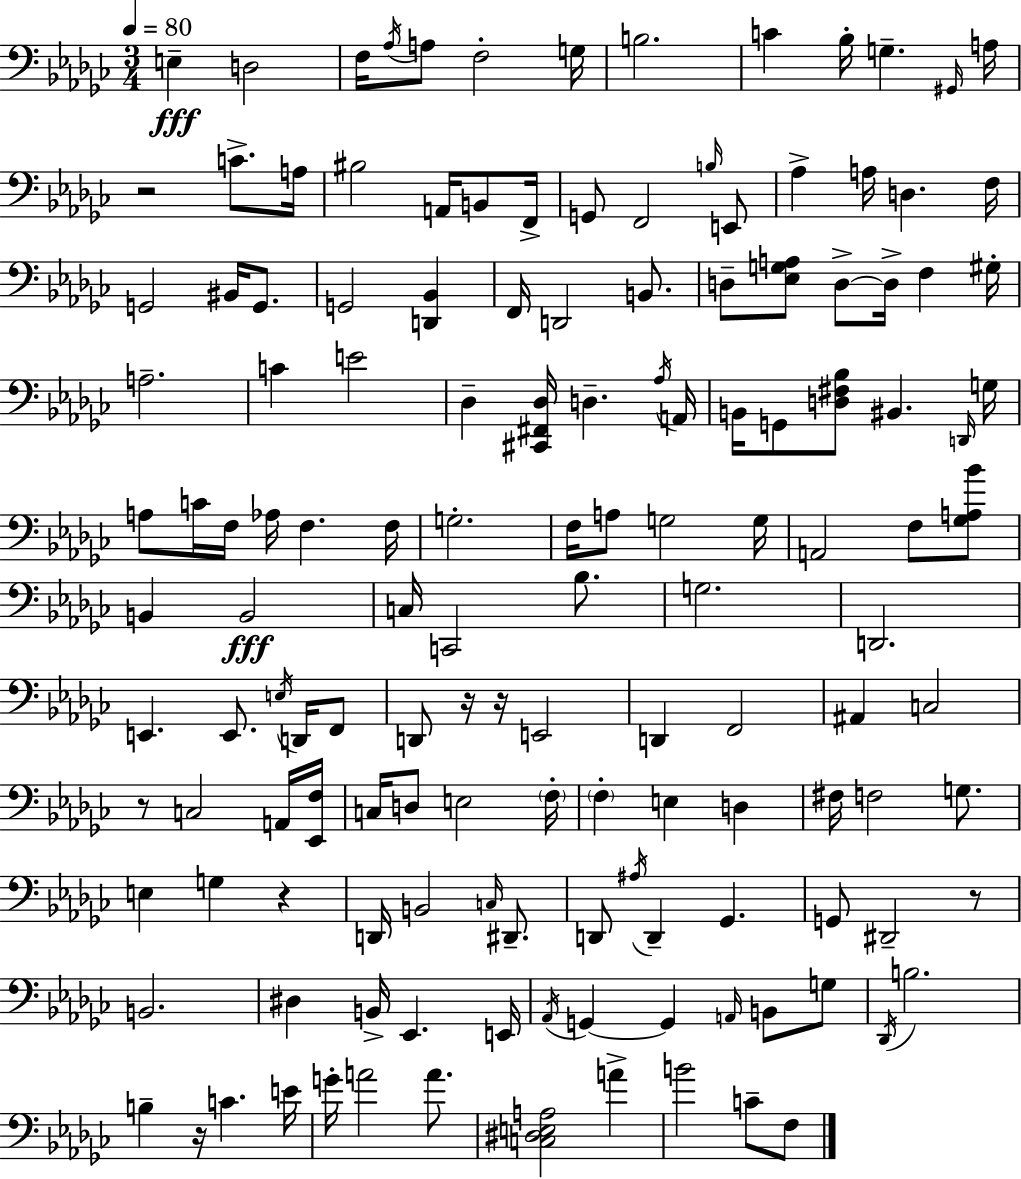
{
  \clef bass
  \numericTimeSignature
  \time 3/4
  \key ees \minor
  \tempo 4 = 80
  e4--\fff d2 | f16 \acciaccatura { aes16 } a8 f2-. g16 | b2. | c'4 bes16-. g4.-- \grace { gis,16 } a16 | \break r2 c'8.-> a16 | bis2 a,16 b,8 f,16-> | g,8 f,2 \grace { b16 } e,8 | aes4-> a16 d4. f16 | \break g,2 bis,16 g,8. | g,2 <d, bes,>4 | f,16 d,2 b,8. | d8-- <ees g a>8 d8->~ d16-> f4 gis16-. | \break a2.-- | c'4 e'2 | des4-- <cis, fis, des>16 d4.-- \acciaccatura { aes16 } a,16 | b,16 g,8 <d fis bes>8 bis,4. \grace { d,16 } g16 | \break a8 c'16 f16 aes16 f4. f16 | g2.-. | f16 a8 g2 g16 | a,2 f8 <ges a bes'>8 | \break b,4 b,2\fff | c16 c,2 bes8. | g2. | d,2. | \break e,4. e,8. \acciaccatura { e16 } d,16 f,8 | d,8 r16 r16 e,2 | d,4 f,2 | ais,4 c2 | \break r8 c2 a,16 <ees, f>16 | c16 d8 e2 \parenthesize f16-. | \parenthesize f4-. e4 d4 | fis16 f2 g8. | \break e4 g4 r4 | d,16 b,2 \grace { c16 } dis,8.-- | d,8 \acciaccatura { ais16 } d,4-- ges,4. | g,8 dis,2-- r8 | \break b,2. | dis4 b,16-> ees,4. e,16 | \acciaccatura { aes,16 } g,4~ g,4 \grace { a,16 } b,8 g8 | \acciaccatura { des,16 } b2. | \break b4-- r16 c'4. e'16 | g'16-. a'2 a'8. | <c dis e a>2 a'4-> | b'2 c'8-- f8 | \break \bar "|."
}